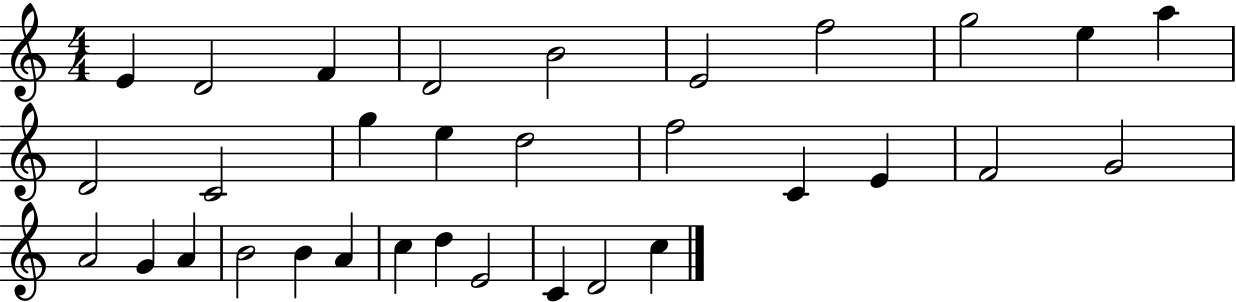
{
  \clef treble
  \numericTimeSignature
  \time 4/4
  \key c \major
  e'4 d'2 f'4 | d'2 b'2 | e'2 f''2 | g''2 e''4 a''4 | \break d'2 c'2 | g''4 e''4 d''2 | f''2 c'4 e'4 | f'2 g'2 | \break a'2 g'4 a'4 | b'2 b'4 a'4 | c''4 d''4 e'2 | c'4 d'2 c''4 | \break \bar "|."
}